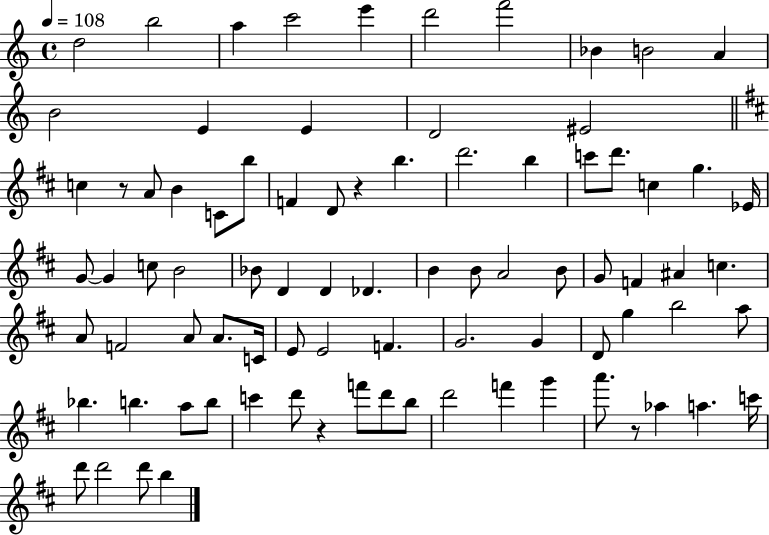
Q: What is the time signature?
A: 4/4